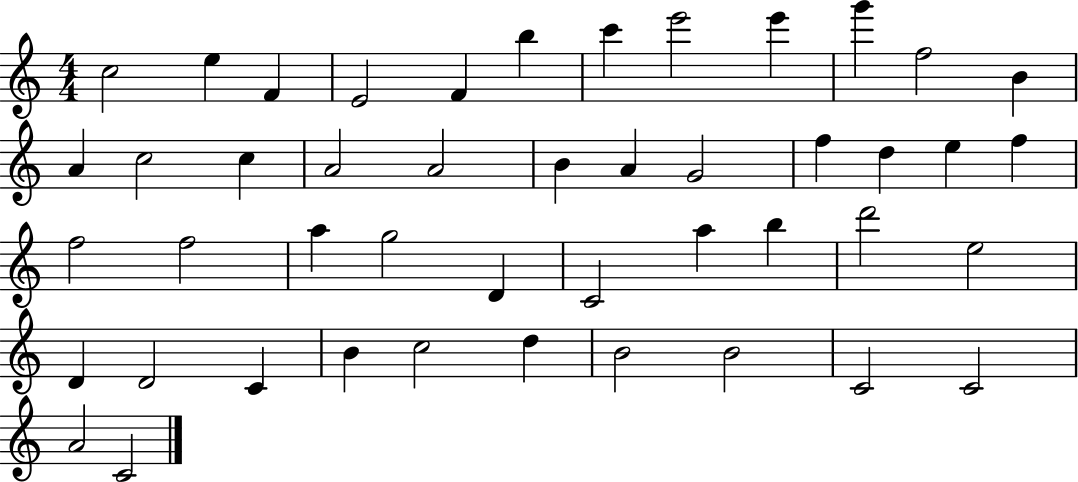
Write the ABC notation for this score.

X:1
T:
M:4/4
L:1/8
K:C
c4 e2 F2 | E4 F2 b2 | c'2 e'4 e'2 | g'2 f4 B2 |
A2 c4 c2 | A4 A4 | B2 A2 G4 | f2 d2 e2 f2 |
f4 f4 | a2 g4 D2 | C4 a2 b2 | d'4 e4 |
D2 D4 C2 | B2 c4 d2 | B4 B4 | C4 C4 |
A4 C4 |]